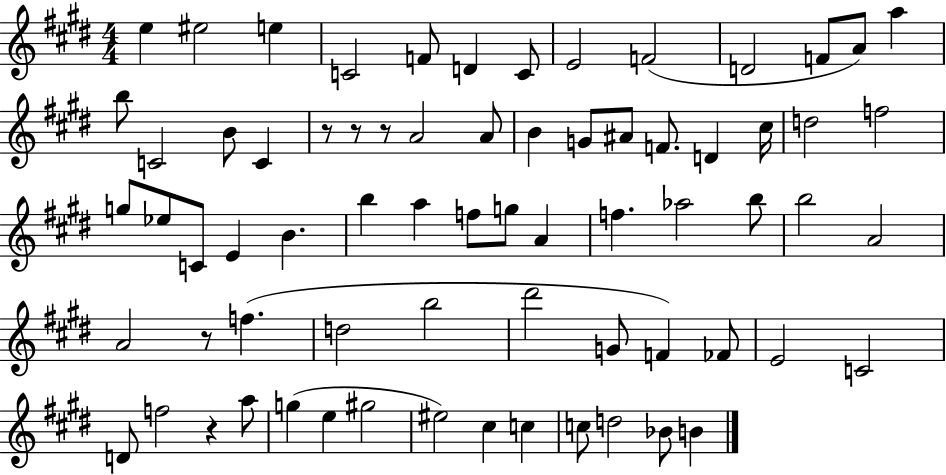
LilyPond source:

{
  \clef treble
  \numericTimeSignature
  \time 4/4
  \key e \major
  e''4 eis''2 e''4 | c'2 f'8 d'4 c'8 | e'2 f'2( | d'2 f'8 a'8) a''4 | \break b''8 c'2 b'8 c'4 | r8 r8 r8 a'2 a'8 | b'4 g'8 ais'8 f'8. d'4 cis''16 | d''2 f''2 | \break g''8 ees''8 c'8 e'4 b'4. | b''4 a''4 f''8 g''8 a'4 | f''4. aes''2 b''8 | b''2 a'2 | \break a'2 r8 f''4.( | d''2 b''2 | dis'''2 g'8 f'4) fes'8 | e'2 c'2 | \break d'8 f''2 r4 a''8 | g''4( e''4 gis''2 | eis''2) cis''4 c''4 | c''8 d''2 bes'8 b'4 | \break \bar "|."
}